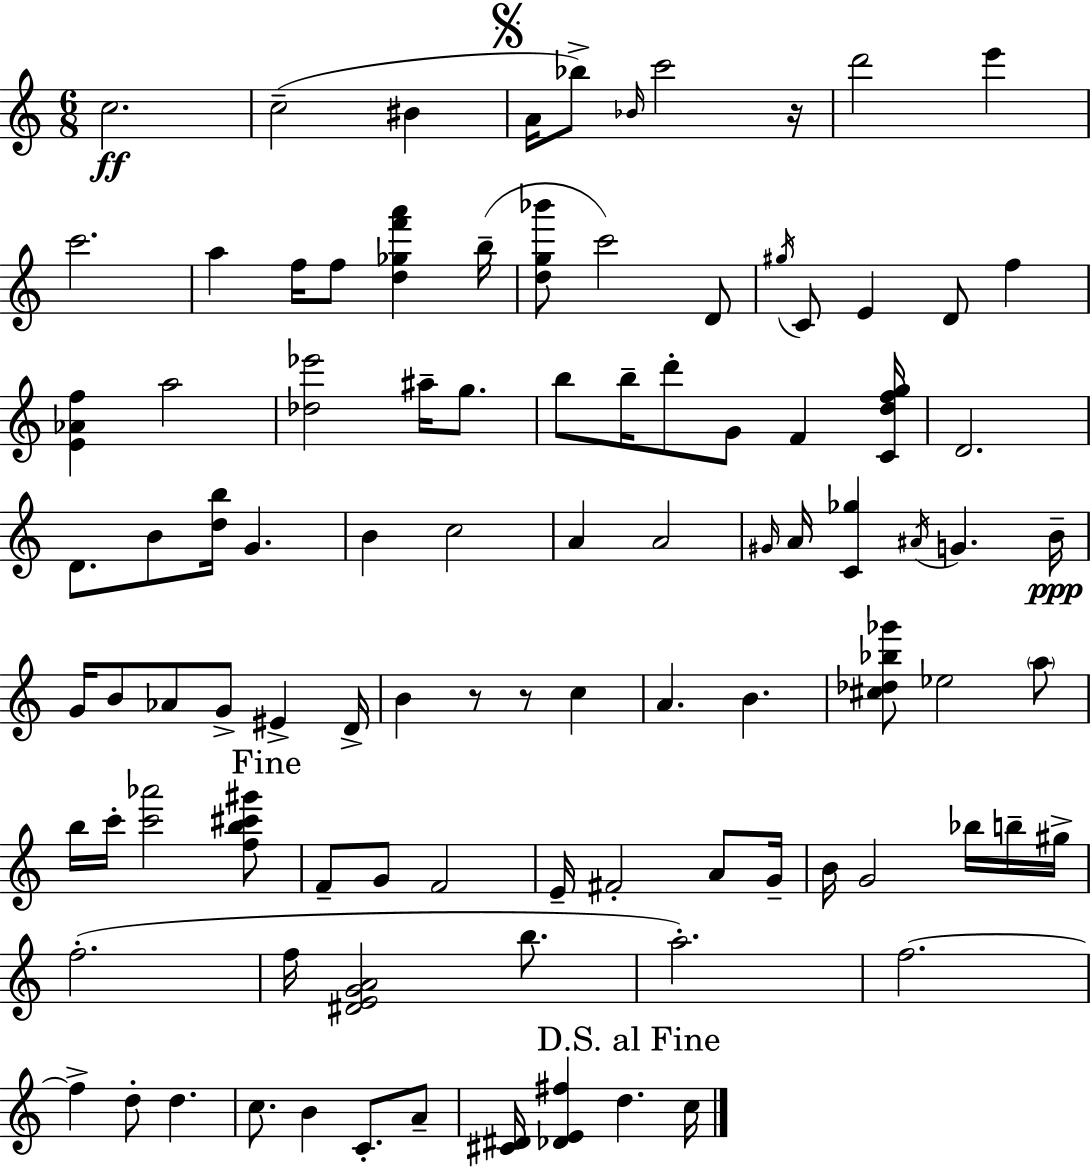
X:1
T:
M:6/8
L:1/8
K:C
!ff!c6 | (!tenuto!c4 ^B2 !segno!| A/2 !accent!_b) {_B/2} c'4 z/2 | d'4 e'2 |
c'6 | a2 f/2 f [d_gf'a']2 (!tenuto!b/2 | [dg_b'] c'4) D | {/^g/2} C E2 D f2 |
[E_Af]2 =a4 | [_d_e']4 !tenuto!^a/2 g3/2 | b !tenuto!b/2 .d' G F2 [Cdfg]/2 | D6 |
D3/2 B [db]/2 G3 | B2 c4 | A2 A4 | {^G/2} A/2 [C_g]2 {/^A/2} =G3 !ppp!!tenuto!B/2 |
G/2 B _A !accent!G !accent!^E2 !accent!D/2 | B2 z z c2 | A3 B3 | [^c_d_b_g'] _e4 a |
b/2 .c'/2 [c'_a']4 [fb^c'^g'] "^Fine"| !tenuto!F G F4 | !tenuto!E/2 .^F4 A !tenuto!G/2 | B/2 G4 _b/2 !tenuto!=b/2 !accent!^g/2 |
(.f6 | f/2 [^DEGA]4 b3/2 | .a6) | f6- |
!accent!f2 .d d3 | c3/2 B2 .C3/2 !tenuto!A | [^C^D]/2 [_DE^f]2 =d3 =c/2 "^D.S. al Fine"|]